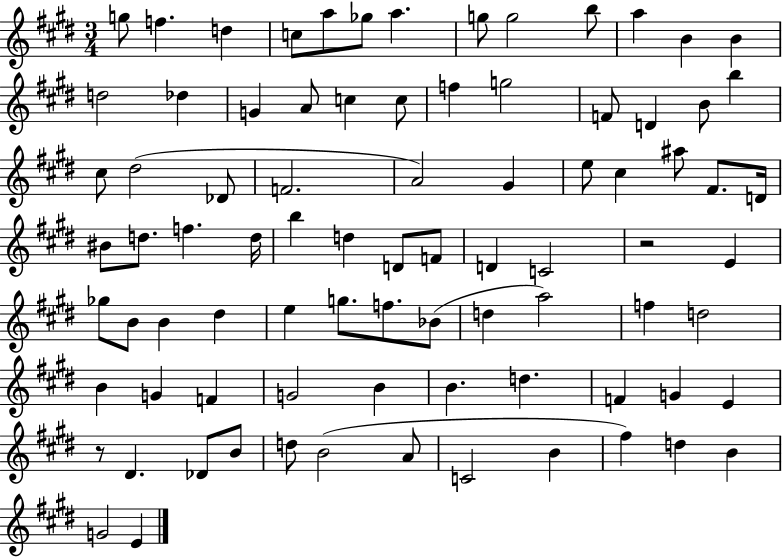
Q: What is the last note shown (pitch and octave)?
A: E4